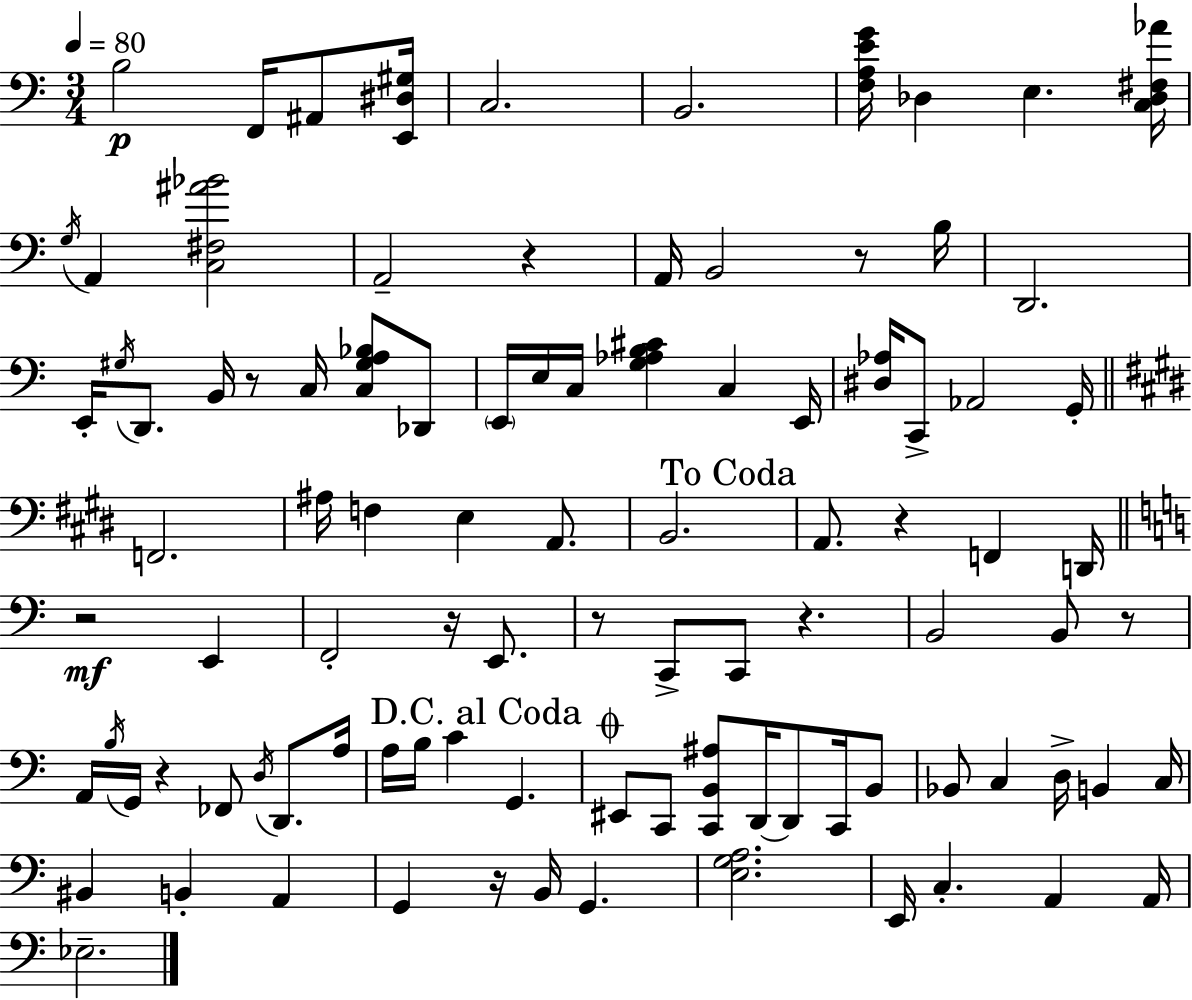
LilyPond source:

{
  \clef bass
  \numericTimeSignature
  \time 3/4
  \key c \major
  \tempo 4 = 80
  b2\p f,16 ais,8 <e, dis gis>16 | c2. | b,2. | <f a e' g'>16 des4 e4. <c des fis aes'>16 | \break \acciaccatura { g16 } a,4 <c fis ais' bes'>2 | a,2-- r4 | a,16 b,2 r8 b16 | d,2. | \break e,16-. \acciaccatura { gis16 } d,8. b,16 r8 c16 <c gis a bes>8 des,8 | \parenthesize e,16 e16 c16 <g aes b cis'>4 c4 e,16 | <dis aes>16 c,8-> aes,2 g,16-. | \bar "||" \break \key e \major f,2. | ais16 f4 e4 a,8. | b,2. | \once \override Score.RehearsalMark.break-visibility = #begin-of-line-invisible \once \override Score.RehearsalMark.self-alignment-X = #RIGHT \mark "To Coda" a,8. r4 f,4 d,16 | \break \bar "||" \break \key c \major r2\mf e,4 | f,2-. r16 e,8. | r8 c,8-> c,8 r4. | b,2 b,8 r8 | \break a,16 \acciaccatura { b16 } g,16 r4 fes,8 \acciaccatura { d16 } d,8. a16 | a16 b16 c'4 g,4. | \once \override Score.RehearsalMark.break-visibility = #begin-of-line-invisible \once \override Score.RehearsalMark.self-alignment-X = #RIGHT \mark "D.C. al Coda" <>^\markup { \musicglyph "scripts.coda" } eis,8 c,8 <c, b, ais>8 d,16~ d,8 c,16 b,8 | bes,8 c4 d16-> b,4 c16 | \break bis,4 b,4-. a,4 | g,4 r16 b,16 g,4. | <e g a>2. | e,16 c4.-. a,4 a,16 | \break ees2.-- | \bar "|."
}